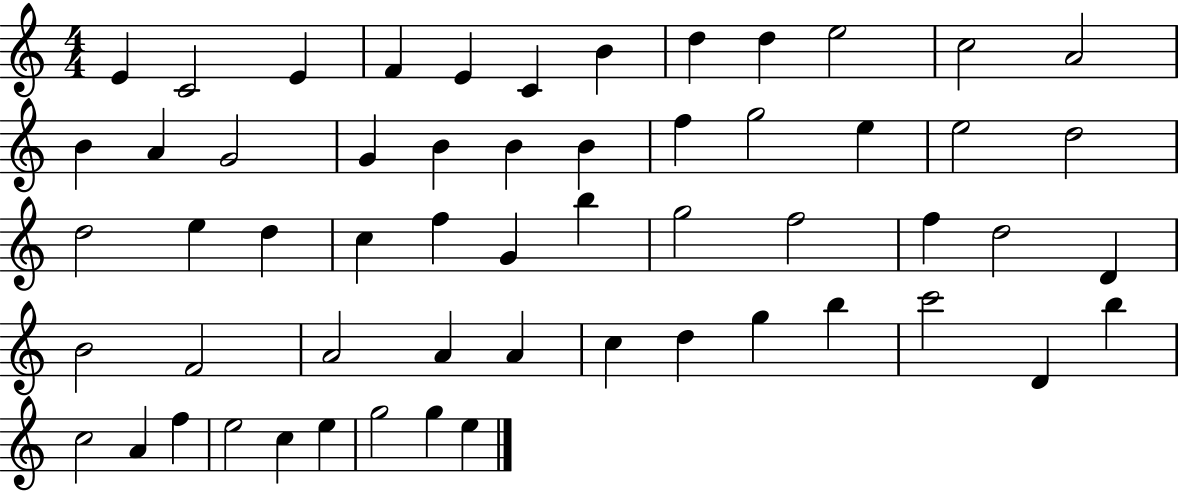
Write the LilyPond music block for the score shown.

{
  \clef treble
  \numericTimeSignature
  \time 4/4
  \key c \major
  e'4 c'2 e'4 | f'4 e'4 c'4 b'4 | d''4 d''4 e''2 | c''2 a'2 | \break b'4 a'4 g'2 | g'4 b'4 b'4 b'4 | f''4 g''2 e''4 | e''2 d''2 | \break d''2 e''4 d''4 | c''4 f''4 g'4 b''4 | g''2 f''2 | f''4 d''2 d'4 | \break b'2 f'2 | a'2 a'4 a'4 | c''4 d''4 g''4 b''4 | c'''2 d'4 b''4 | \break c''2 a'4 f''4 | e''2 c''4 e''4 | g''2 g''4 e''4 | \bar "|."
}